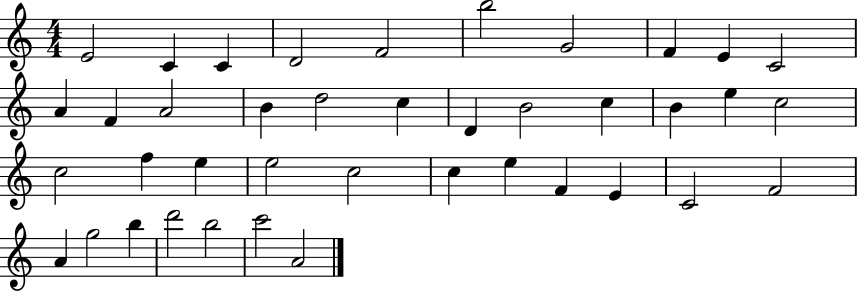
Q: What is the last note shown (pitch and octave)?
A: A4